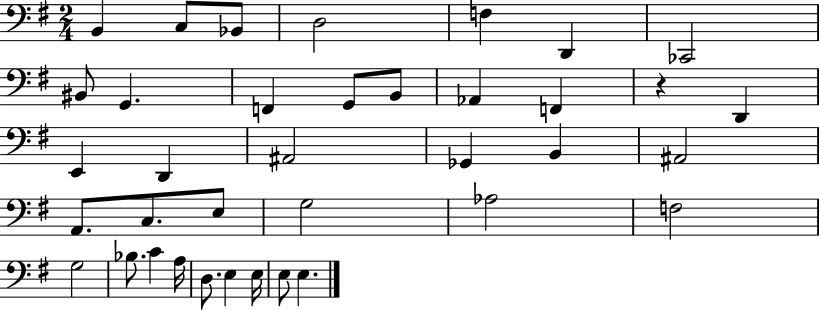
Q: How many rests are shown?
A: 1